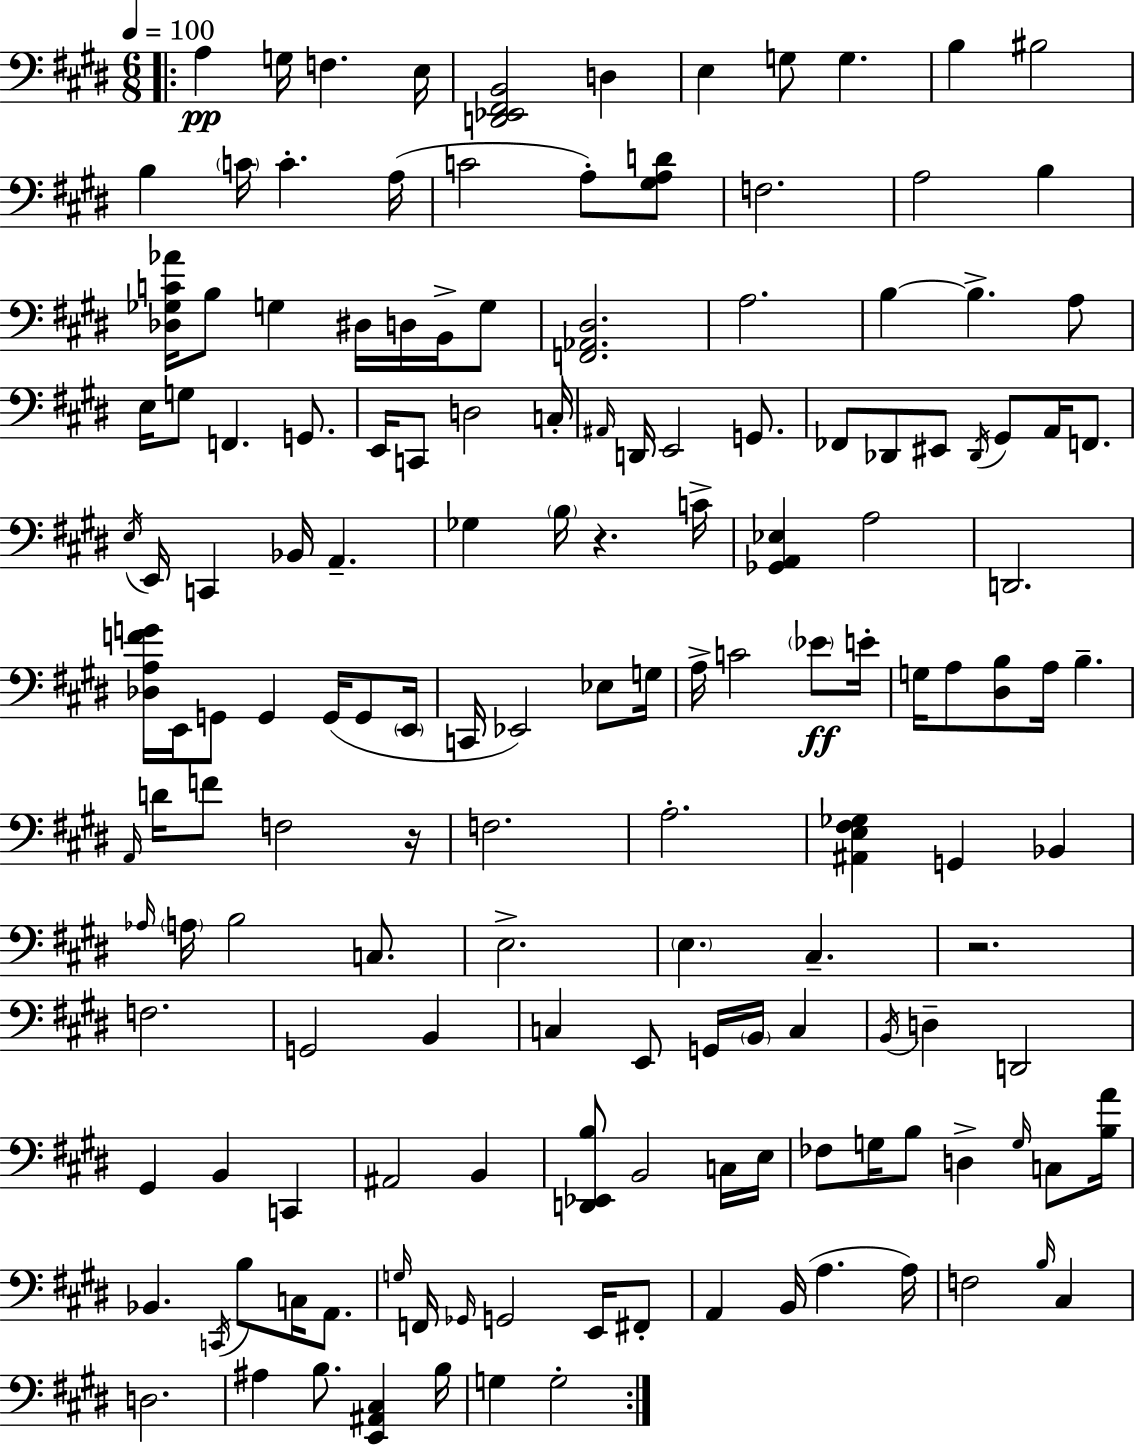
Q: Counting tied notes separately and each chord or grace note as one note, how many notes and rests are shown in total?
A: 154